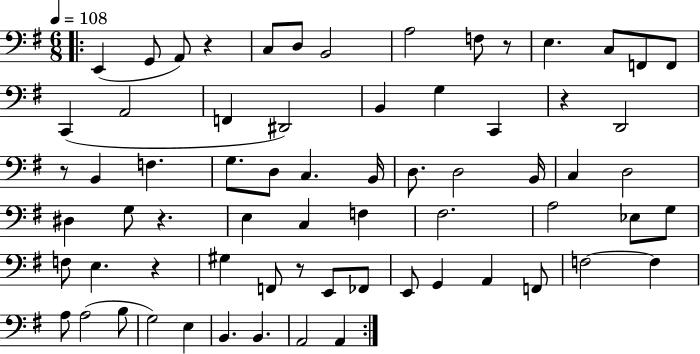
E2/q G2/e A2/e R/q C3/e D3/e B2/h A3/h F3/e R/e E3/q. C3/e F2/e F2/e C2/q A2/h F2/q D#2/h B2/q G3/q C2/q R/q D2/h R/e B2/q F3/q. G3/e. D3/e C3/q. B2/s D3/e. D3/h B2/s C3/q D3/h D#3/q G3/e R/q. E3/q C3/q F3/q F#3/h. A3/h Eb3/e G3/e F3/e E3/q. R/q G#3/q F2/e R/e E2/e Fb2/e E2/e G2/q A2/q F2/e F3/h F3/q A3/e A3/h B3/e G3/h E3/q B2/q. B2/q. A2/h A2/q